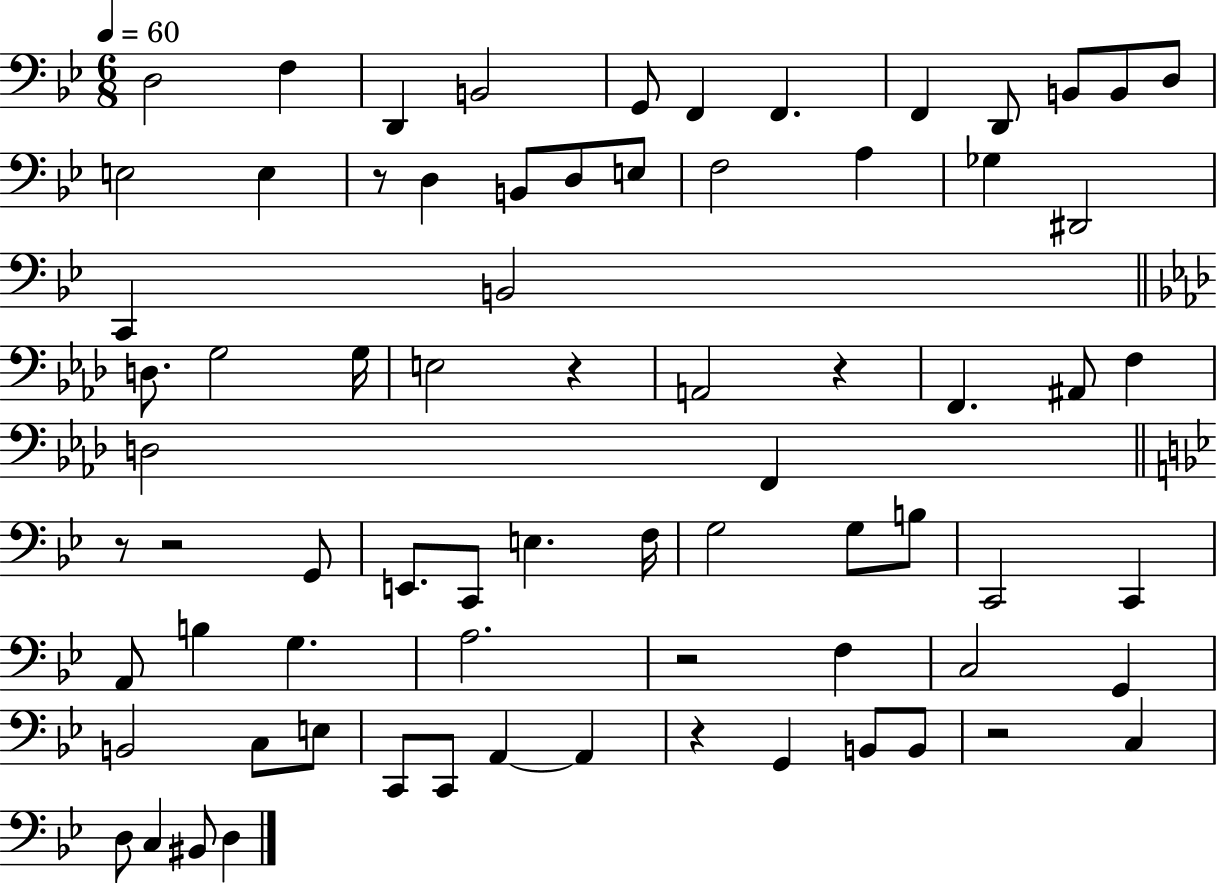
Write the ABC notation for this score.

X:1
T:
M:6/8
L:1/8
Q:1/4=60
K:Bb clef=bass
D,4 F,2 | D,,2 =B,,4 | G,, F,,2 F,,3 | F,,2 D,, =B,, =B,, D, |
=E,4 =E,2 | z D,2 =B,, D, =E, | F,4 A,2 | _G,2 ^D,,4 |
C,,2 =B,,4 ||
K:Ab clef=bass
=D,3/2 G,4 G,/2 | =E,4 z2 | =A,,4 z2 | F,,3 ^A,, F,2 |
=D,4 F,,2 ||
K:Bb clef=bass
z z4 G,, | =E,,3/2 C,, =E,3 F,/2 | G,4 G, =B, | C,,4 C,,2 |
A,, =B,2 G,3 | A,6 | z4 F,2 | C,4 G,,2 |
=B,,4 C, =E, | C,, C,, A,,2- A,,2 | z2 G,,2 =B,, =B,, | z4 C,2 |
D, C,2 ^B,, D,2 |]